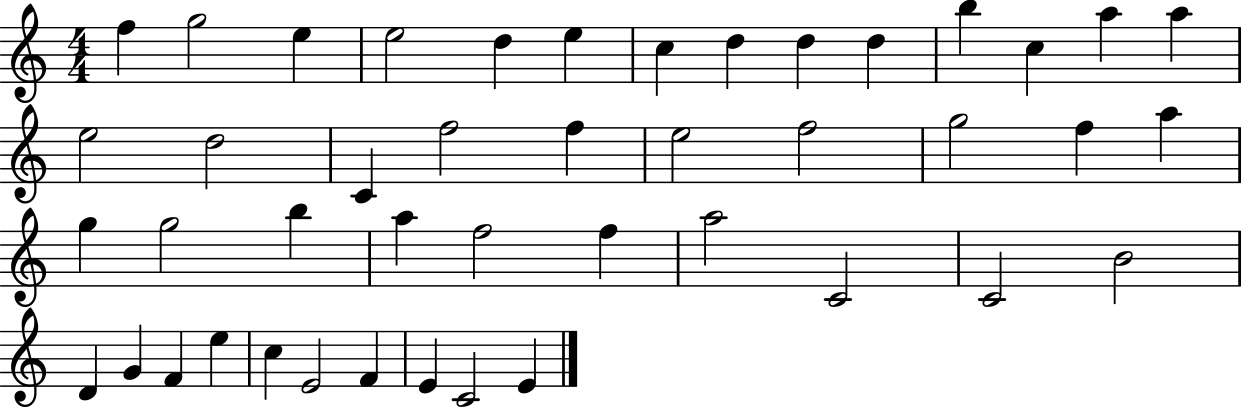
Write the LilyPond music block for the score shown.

{
  \clef treble
  \numericTimeSignature
  \time 4/4
  \key c \major
  f''4 g''2 e''4 | e''2 d''4 e''4 | c''4 d''4 d''4 d''4 | b''4 c''4 a''4 a''4 | \break e''2 d''2 | c'4 f''2 f''4 | e''2 f''2 | g''2 f''4 a''4 | \break g''4 g''2 b''4 | a''4 f''2 f''4 | a''2 c'2 | c'2 b'2 | \break d'4 g'4 f'4 e''4 | c''4 e'2 f'4 | e'4 c'2 e'4 | \bar "|."
}